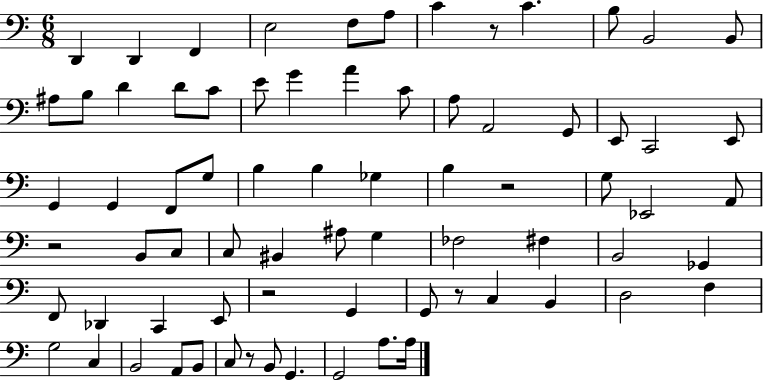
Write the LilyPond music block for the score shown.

{
  \clef bass
  \numericTimeSignature
  \time 6/8
  \key c \major
  d,4 d,4 f,4 | e2 f8 a8 | c'4 r8 c'4. | b8 b,2 b,8 | \break ais8 b8 d'4 d'8 c'8 | e'8 g'4 a'4 c'8 | a8 a,2 g,8 | e,8 c,2 e,8 | \break g,4 g,4 f,8 g8 | b4 b4 ges4 | b4 r2 | g8 ees,2 a,8 | \break r2 b,8 c8 | c8 bis,4 ais8 g4 | fes2 fis4 | b,2 ges,4 | \break f,8 des,4 c,4 e,8 | r2 g,4 | g,8 r8 c4 b,4 | d2 f4 | \break g2 c4 | b,2 a,8 b,8 | c8 r8 b,8 g,4. | g,2 a8. a16 | \break \bar "|."
}